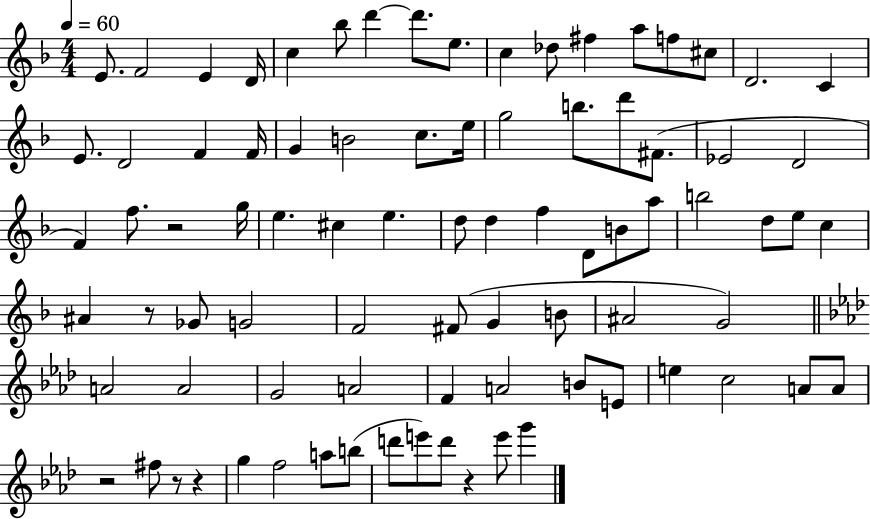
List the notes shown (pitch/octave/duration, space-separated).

E4/e. F4/h E4/q D4/s C5/q Bb5/e D6/q D6/e. E5/e. C5/q Db5/e F#5/q A5/e F5/e C#5/e D4/h. C4/q E4/e. D4/h F4/q F4/s G4/q B4/h C5/e. E5/s G5/h B5/e. D6/e F#4/e. Eb4/h D4/h F4/q F5/e. R/h G5/s E5/q. C#5/q E5/q. D5/e D5/q F5/q D4/e B4/e A5/e B5/h D5/e E5/e C5/q A#4/q R/e Gb4/e G4/h F4/h F#4/e G4/q B4/e A#4/h G4/h A4/h A4/h G4/h A4/h F4/q A4/h B4/e E4/e E5/q C5/h A4/e A4/e R/h F#5/e R/e R/q G5/q F5/h A5/e B5/e D6/e E6/e D6/e R/q E6/e G6/q